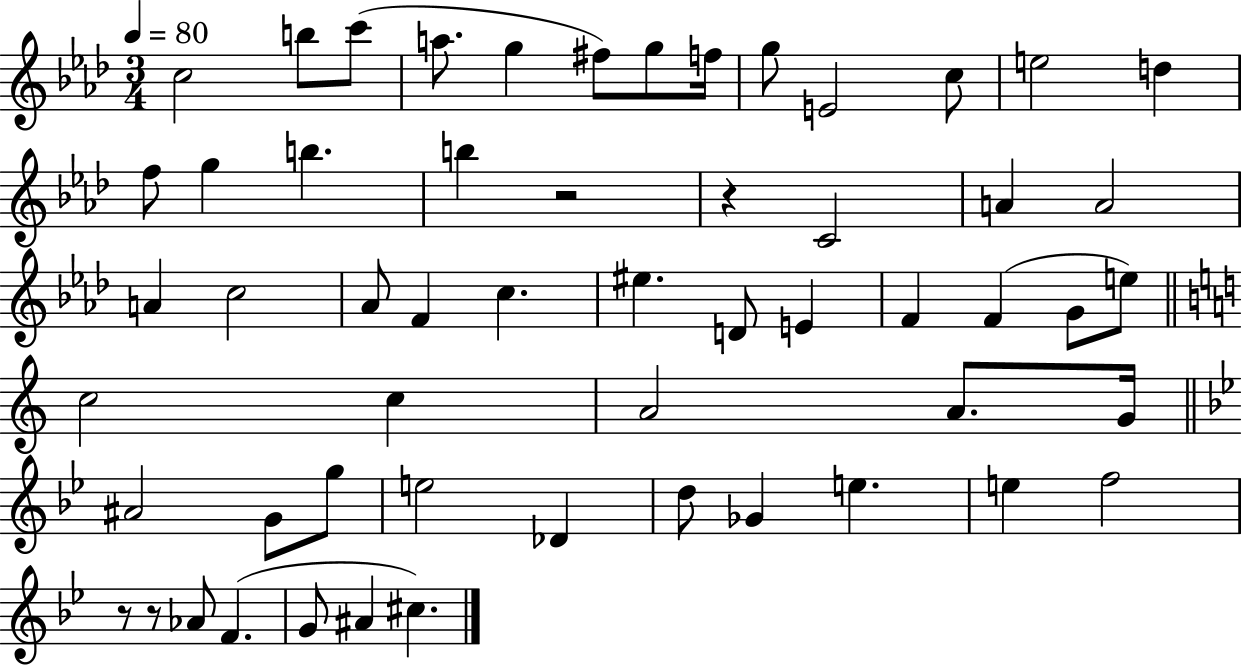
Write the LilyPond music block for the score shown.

{
  \clef treble
  \numericTimeSignature
  \time 3/4
  \key aes \major
  \tempo 4 = 80
  c''2 b''8 c'''8( | a''8. g''4 fis''8) g''8 f''16 | g''8 e'2 c''8 | e''2 d''4 | \break f''8 g''4 b''4. | b''4 r2 | r4 c'2 | a'4 a'2 | \break a'4 c''2 | aes'8 f'4 c''4. | eis''4. d'8 e'4 | f'4 f'4( g'8 e''8) | \break \bar "||" \break \key c \major c''2 c''4 | a'2 a'8. g'16 | \bar "||" \break \key g \minor ais'2 g'8 g''8 | e''2 des'4 | d''8 ges'4 e''4. | e''4 f''2 | \break r8 r8 aes'8 f'4.( | g'8 ais'4 cis''4.) | \bar "|."
}